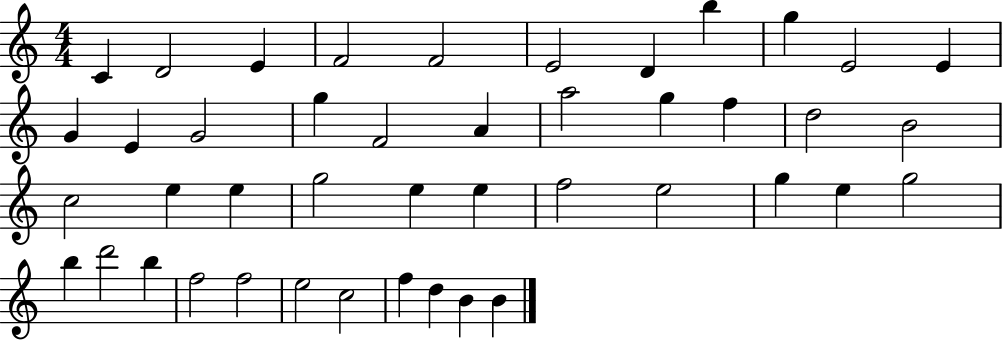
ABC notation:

X:1
T:
M:4/4
L:1/8
K:C
C2 D4 E2 | F4 F4 | E4 D2 b2 | g2 E4 E2 |
G2 E2 G4 | g2 F4 A2 | a4 g2 f2 | d4 B4 |
c4 e2 e2 | g4 e2 e2 | f4 e4 | g2 e2 g4 |
b2 d'4 b2 | f4 f4 | e4 c4 | f2 d2 B2 B2 |]